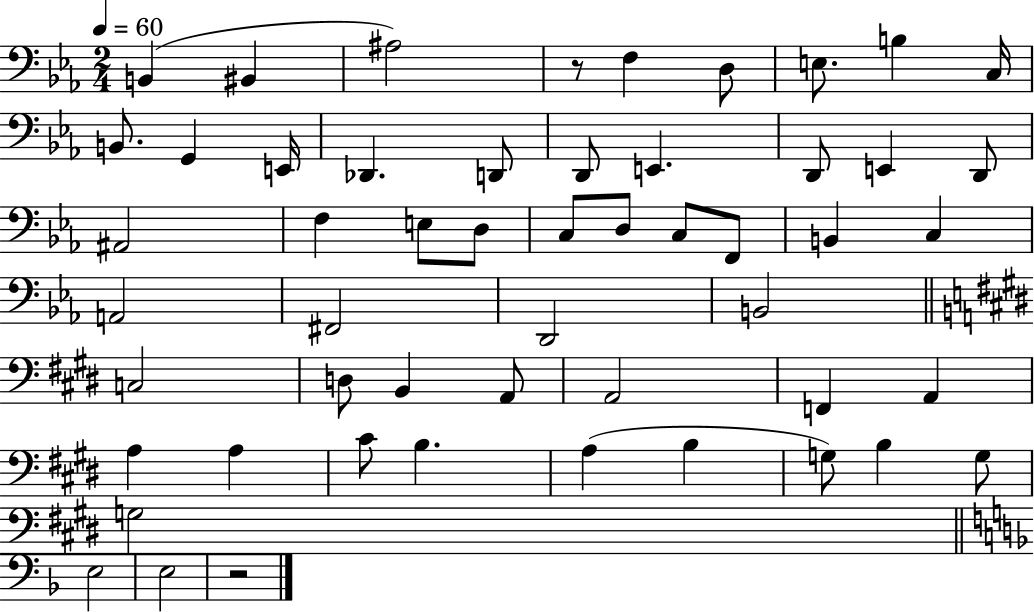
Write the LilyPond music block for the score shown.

{
  \clef bass
  \numericTimeSignature
  \time 2/4
  \key ees \major
  \tempo 4 = 60
  b,4( bis,4 | ais2) | r8 f4 d8 | e8. b4 c16 | \break b,8. g,4 e,16 | des,4. d,8 | d,8 e,4. | d,8 e,4 d,8 | \break ais,2 | f4 e8 d8 | c8 d8 c8 f,8 | b,4 c4 | \break a,2 | fis,2 | d,2 | b,2 | \break \bar "||" \break \key e \major c2 | d8 b,4 a,8 | a,2 | f,4 a,4 | \break a4 a4 | cis'8 b4. | a4( b4 | g8) b4 g8 | \break g2 | \bar "||" \break \key f \major e2 | e2 | r2 | \bar "|."
}